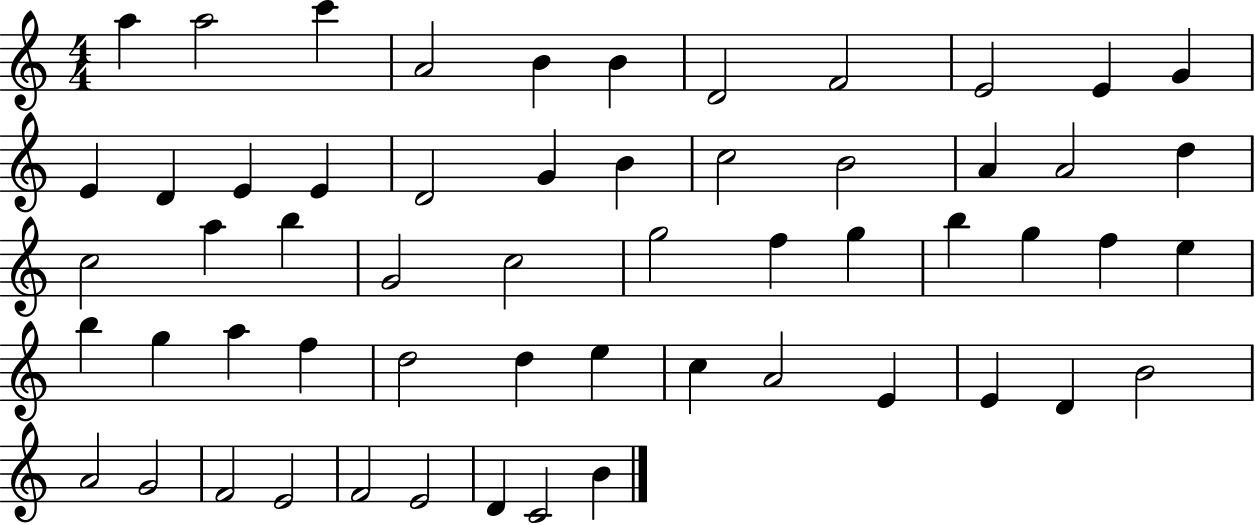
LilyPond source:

{
  \clef treble
  \numericTimeSignature
  \time 4/4
  \key c \major
  a''4 a''2 c'''4 | a'2 b'4 b'4 | d'2 f'2 | e'2 e'4 g'4 | \break e'4 d'4 e'4 e'4 | d'2 g'4 b'4 | c''2 b'2 | a'4 a'2 d''4 | \break c''2 a''4 b''4 | g'2 c''2 | g''2 f''4 g''4 | b''4 g''4 f''4 e''4 | \break b''4 g''4 a''4 f''4 | d''2 d''4 e''4 | c''4 a'2 e'4 | e'4 d'4 b'2 | \break a'2 g'2 | f'2 e'2 | f'2 e'2 | d'4 c'2 b'4 | \break \bar "|."
}